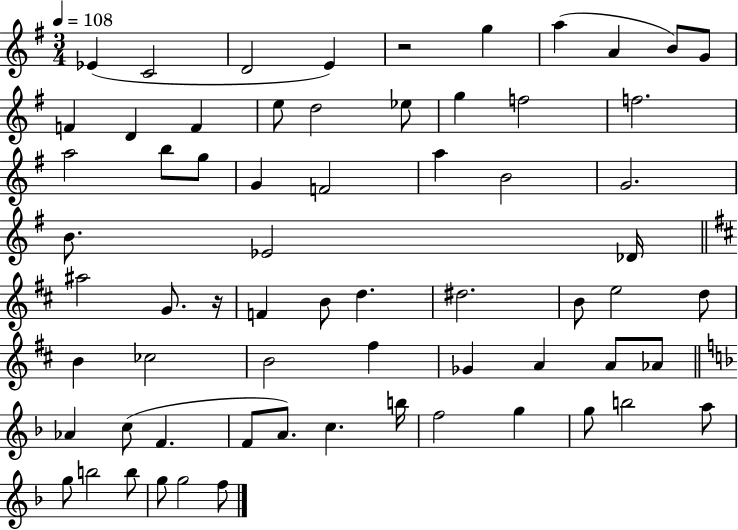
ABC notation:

X:1
T:
M:3/4
L:1/8
Q:1/4=108
K:G
(_E2 C4 | D4 E2) | z4 g2 | (a2 A2 B) G |
=F2 D2 =F2 | e d4 _e | g2 =f4 | =f6 |
a4 b g | G2 =F4 | a2 B4 | G6 |
B3/2 _E4 _D/2 ||
K:D
^a4 G3/2 z/2 | =F2 B d3 | ^d6 | B e4 d |
B2 _c4 | B4 f2 | _G2 A2 A _A ||
K:Dm
_A2 (c F3 | F A3/2) c3 =b/2 | f4 g2 | g =b4 a |
g =b4 =b | g g4 f |]